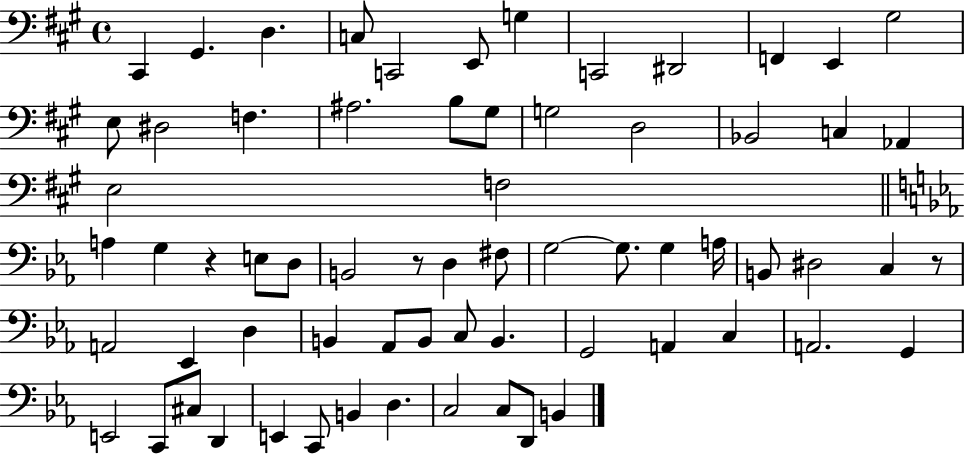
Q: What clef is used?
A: bass